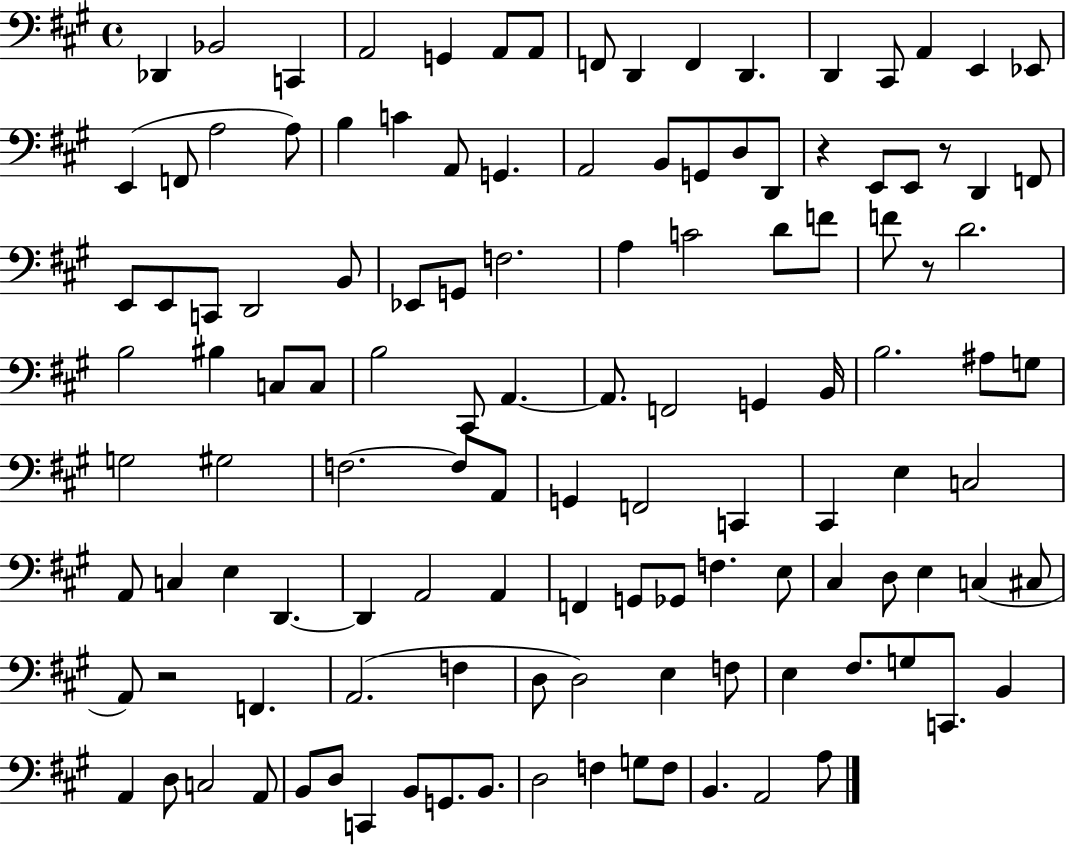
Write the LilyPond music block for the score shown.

{
  \clef bass
  \time 4/4
  \defaultTimeSignature
  \key a \major
  des,4 bes,2 c,4 | a,2 g,4 a,8 a,8 | f,8 d,4 f,4 d,4. | d,4 cis,8 a,4 e,4 ees,8 | \break e,4( f,8 a2 a8) | b4 c'4 a,8 g,4. | a,2 b,8 g,8 d8 d,8 | r4 e,8 e,8 r8 d,4 f,8 | \break e,8 e,8 c,8 d,2 b,8 | ees,8 g,8 f2. | a4 c'2 d'8 f'8 | f'8 r8 d'2. | \break b2 bis4 c8 c8 | b2 cis,8 a,4.~ | a,8. f,2 g,4 b,16 | b2. ais8 g8 | \break g2 gis2 | f2.~ f8 a,8 | g,4 f,2 c,4 | cis,4 e4 c2 | \break a,8 c4 e4 d,4.~ | d,4 a,2 a,4 | f,4 g,8 ges,8 f4. e8 | cis4 d8 e4 c4( cis8 | \break a,8) r2 f,4. | a,2.( f4 | d8 d2) e4 f8 | e4 fis8. g8 c,8. b,4 | \break a,4 d8 c2 a,8 | b,8 d8 c,4 b,8 g,8. b,8. | d2 f4 g8 f8 | b,4. a,2 a8 | \break \bar "|."
}